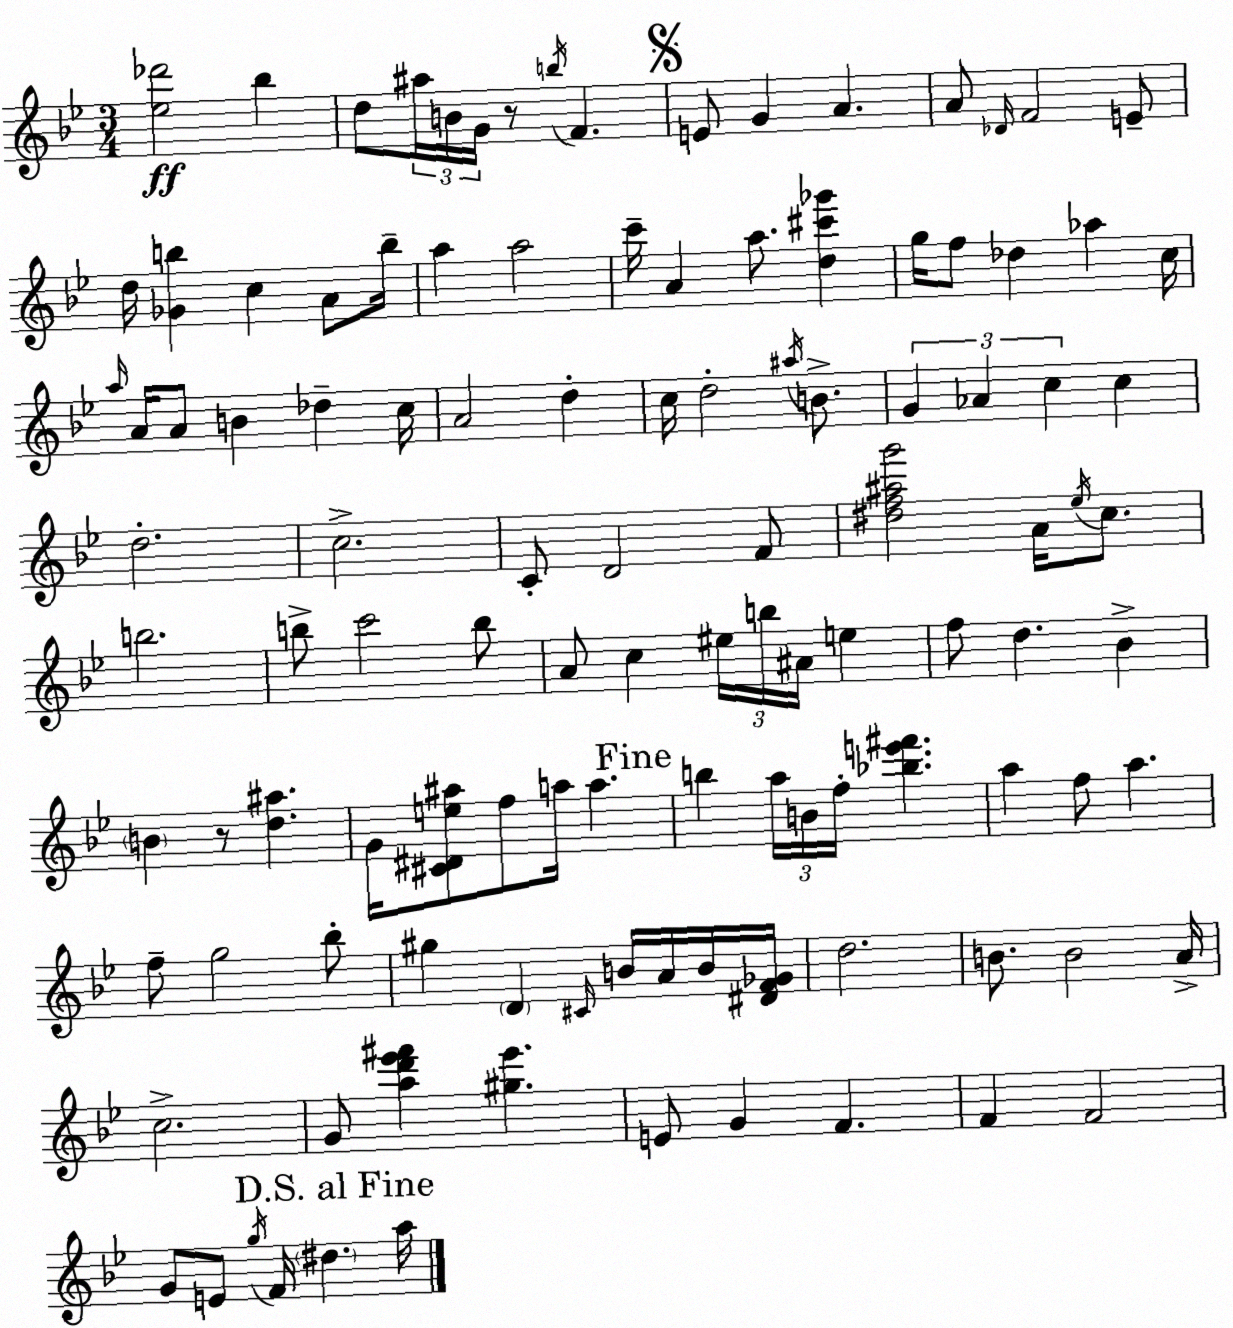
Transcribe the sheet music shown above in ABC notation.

X:1
T:
M:3/4
L:1/8
K:Gm
!ff![e_d']4 b2 | d (3^a/2 =B/2 G/2 z {/=b/2} F3 !segno!| =E G2 A3 | A {_D/2} F4 !tenuto!=E |
d/2 [_G=b]2 c2 A !tenuto!=b/2 | a2 a4 | !tenuto!c'/2 A2 a3/2 [d^c'_g']2 | g/2 f _d2 _a2 c/2 |
{a/2} A/2 A =B2 !tenuto!_d2 c/2 | A4 .d2 | c/2 .d4 {/^a/2} !accent!=B3/2 | (3G2 _A2 c2 c2 |
.d6 | !accent!c6 | .C D4 F | [^df^ag']4 =A/2 {/e/2} c3/2 |
=b6 | !accent!=b c'4 =b | A c2 (3^e/2 =b/2 ^A/2 =e2 | f d3 !accent!B2 |
=B2 z [d^a]3 | G/2 [^C^D=e^a] f =a/2 =a3 "^Fine"| =b2 (3a/2 =B/2 .f/2 [_b=e'^f']3 | a2 f a3 |
!tenuto!f g4 .b | ^g2 D2 {^C/2} =B/2 A/2 =B/2 [^DF_G]/2 | d6 | =B3/2 =B4 !accent!A/2 |
!accent!c6 | G [ad'e'^f']2 [^ge']3 | =E G2 F3 | F2 F4 |
G =E {/g/2} F/2 ^d3 a/2 "^D.S. al Fine"|]